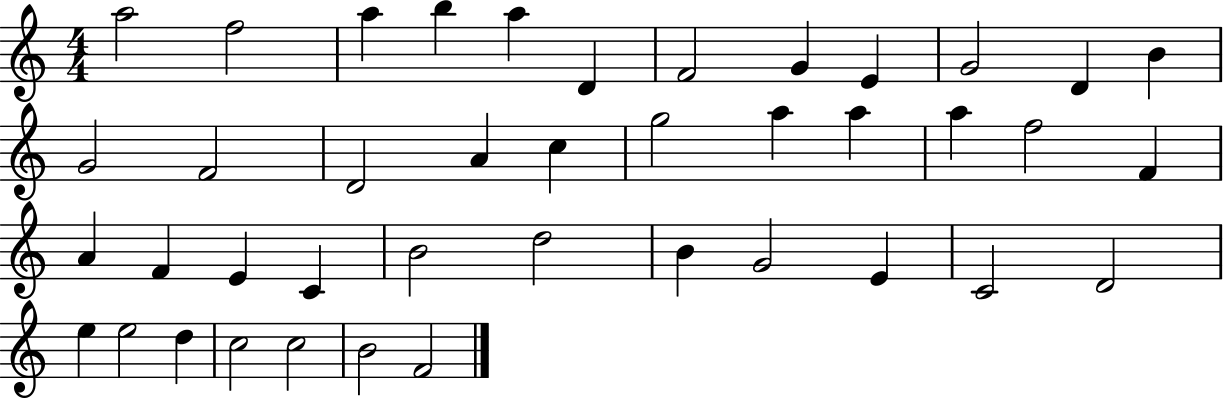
{
  \clef treble
  \numericTimeSignature
  \time 4/4
  \key c \major
  a''2 f''2 | a''4 b''4 a''4 d'4 | f'2 g'4 e'4 | g'2 d'4 b'4 | \break g'2 f'2 | d'2 a'4 c''4 | g''2 a''4 a''4 | a''4 f''2 f'4 | \break a'4 f'4 e'4 c'4 | b'2 d''2 | b'4 g'2 e'4 | c'2 d'2 | \break e''4 e''2 d''4 | c''2 c''2 | b'2 f'2 | \bar "|."
}